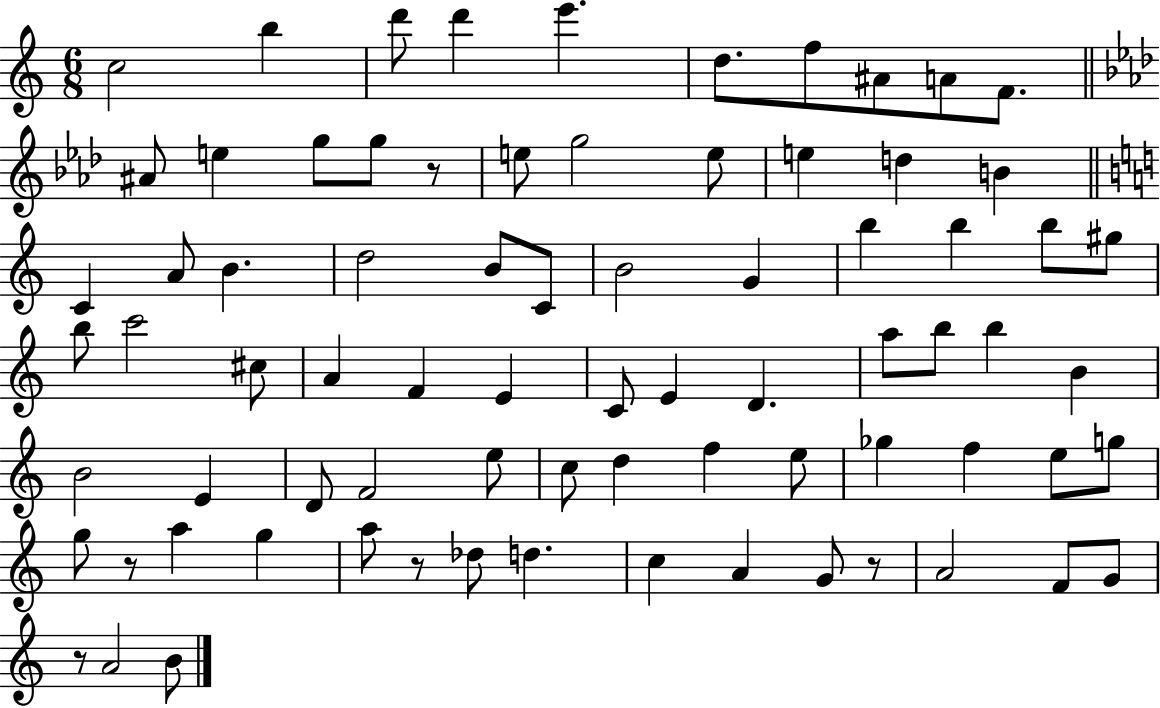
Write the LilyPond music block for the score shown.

{
  \clef treble
  \numericTimeSignature
  \time 6/8
  \key c \major
  c''2 b''4 | d'''8 d'''4 e'''4. | d''8. f''8 ais'8 a'8 f'8. | \bar "||" \break \key aes \major ais'8 e''4 g''8 g''8 r8 | e''8 g''2 e''8 | e''4 d''4 b'4 | \bar "||" \break \key a \minor c'4 a'8 b'4. | d''2 b'8 c'8 | b'2 g'4 | b''4 b''4 b''8 gis''8 | \break b''8 c'''2 cis''8 | a'4 f'4 e'4 | c'8 e'4 d'4. | a''8 b''8 b''4 b'4 | \break b'2 e'4 | d'8 f'2 e''8 | c''8 d''4 f''4 e''8 | ges''4 f''4 e''8 g''8 | \break g''8 r8 a''4 g''4 | a''8 r8 des''8 d''4. | c''4 a'4 g'8 r8 | a'2 f'8 g'8 | \break r8 a'2 b'8 | \bar "|."
}